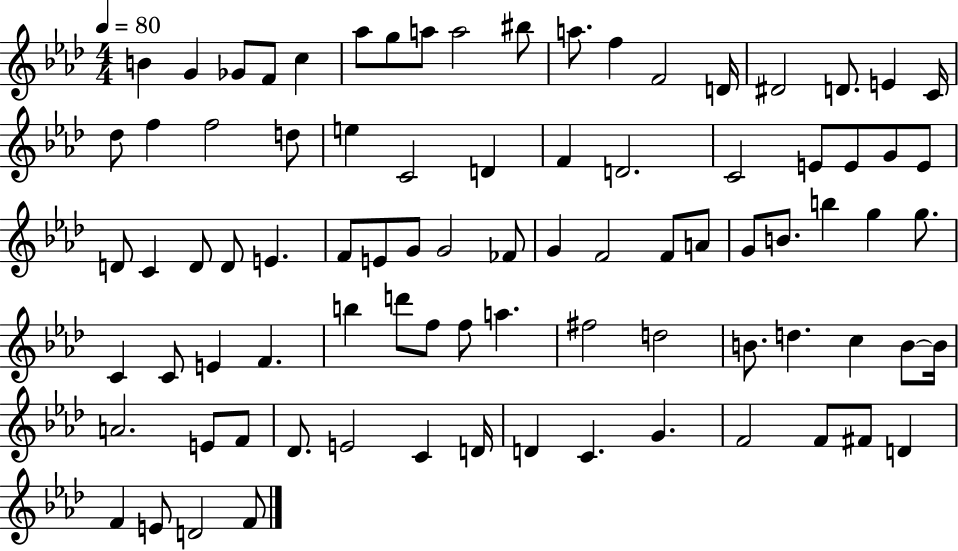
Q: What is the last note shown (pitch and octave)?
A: F4